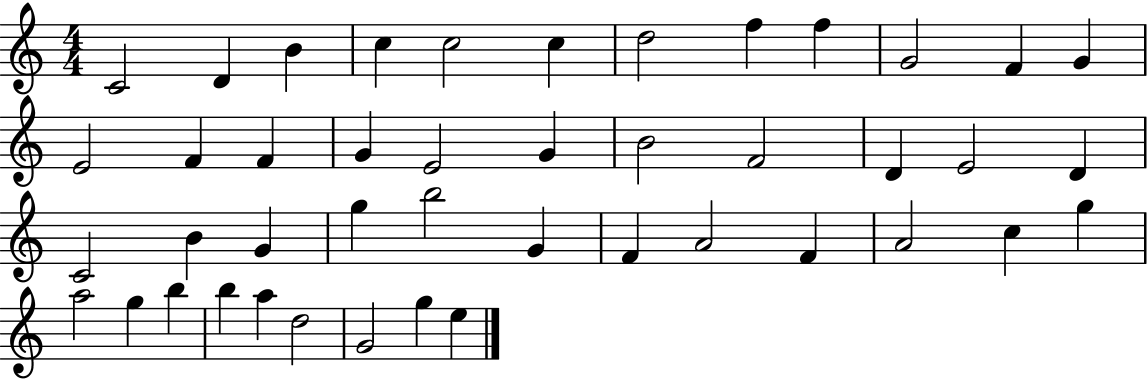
X:1
T:
M:4/4
L:1/8
K:C
C4 D2 B2 | c2 c4 c2 | d4 f2 f2 | G4 F2 G2 |
E4 F2 F2 | G2 E4 G2 | B4 F4 | D2 E4 D2 |
C4 B2 G2 | g2 b4 G2 | F2 A4 F2 | A4 c2 g2 |
a4 g2 b2 | b2 a2 d4 | G4 g2 e2 |]